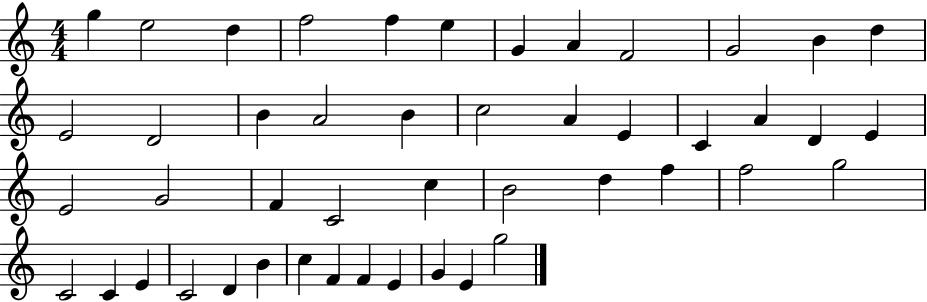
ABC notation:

X:1
T:
M:4/4
L:1/8
K:C
g2 e4 d2 | f4 f2 e2 | G2 A2 F4 | G4 B2 d2 |
E4 D4 | B2 A4 B2 | c4 A2 E2 | C2 A2 D2 E2 |
E4 G4 | F2 C4 c2 | B4 d2 f2 | f4 g4 |
C4 C2 E2 | C4 D2 B2 | c2 F2 F2 E2 | G2 E2 g4 |]